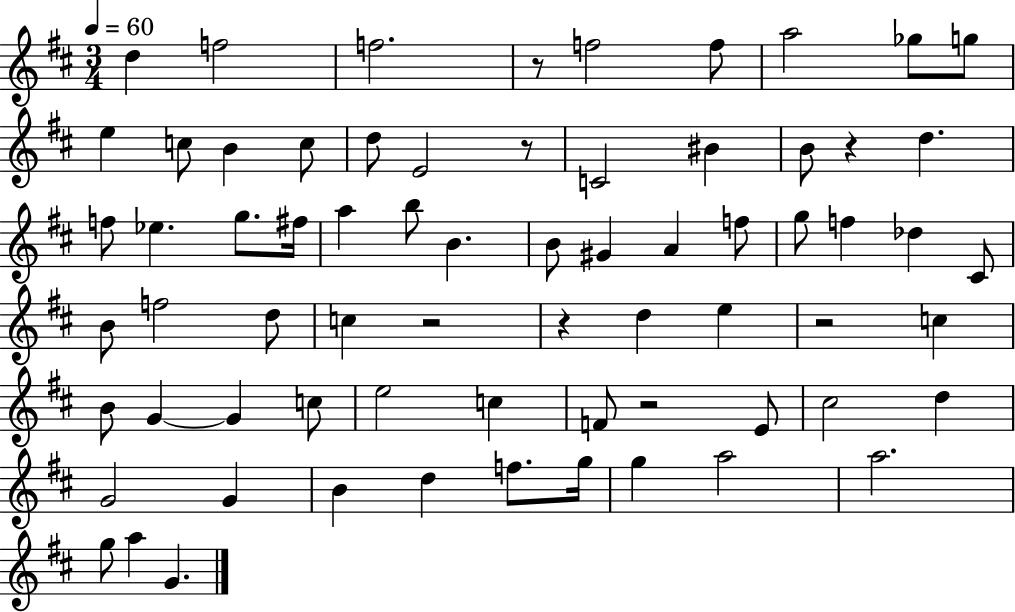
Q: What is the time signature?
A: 3/4